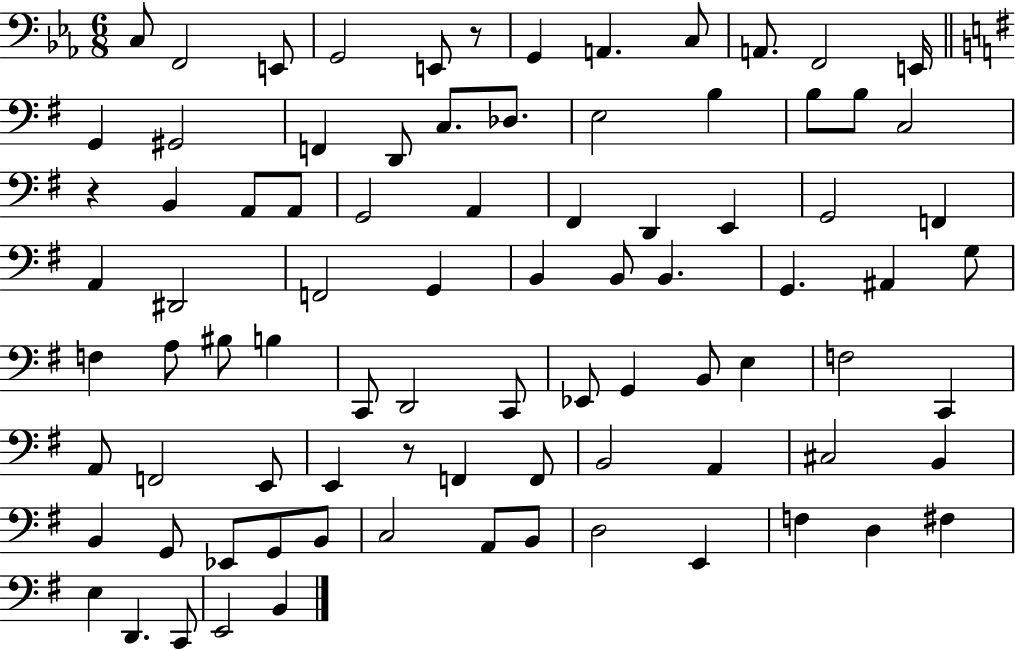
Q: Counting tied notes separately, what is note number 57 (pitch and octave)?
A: F2